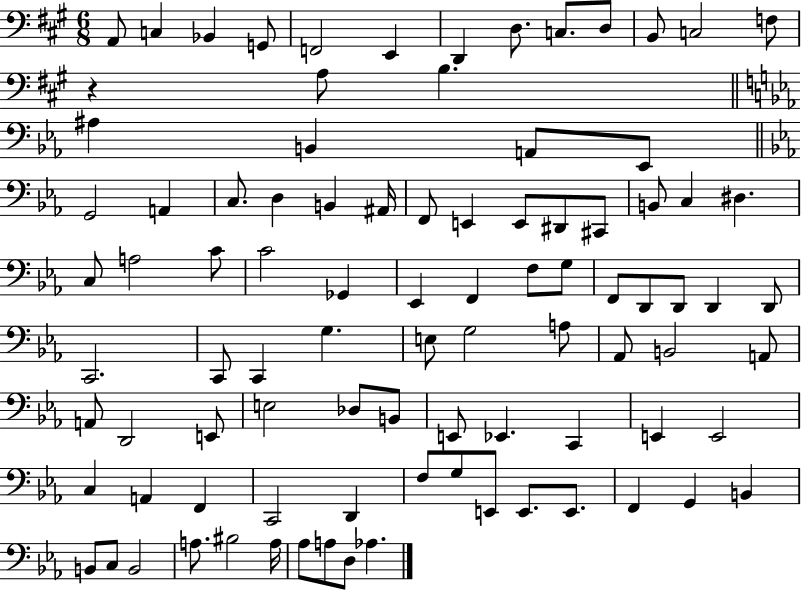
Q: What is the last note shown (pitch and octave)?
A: Ab3